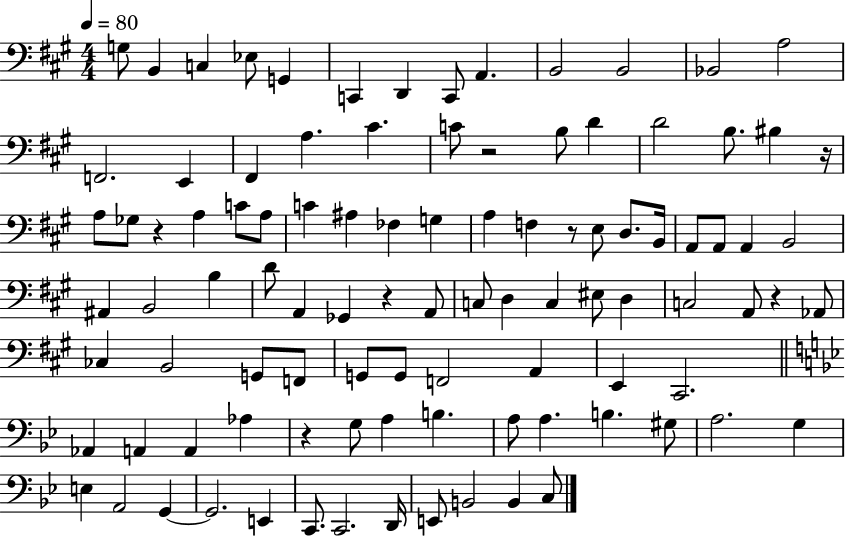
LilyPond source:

{
  \clef bass
  \numericTimeSignature
  \time 4/4
  \key a \major
  \tempo 4 = 80
  g8 b,4 c4 ees8 g,4 | c,4 d,4 c,8 a,4. | b,2 b,2 | bes,2 a2 | \break f,2. e,4 | fis,4 a4. cis'4. | c'8 r2 b8 d'4 | d'2 b8. bis4 r16 | \break a8 ges8 r4 a4 c'8 a8 | c'4 ais4 fes4 g4 | a4 f4 r8 e8 d8. b,16 | a,8 a,8 a,4 b,2 | \break ais,4 b,2 b4 | d'8 a,4 ges,4 r4 a,8 | c8 d4 c4 eis8 d4 | c2 a,8 r4 aes,8 | \break ces4 b,2 g,8 f,8 | g,8 g,8 f,2 a,4 | e,4 cis,2. | \bar "||" \break \key bes \major aes,4 a,4 a,4 aes4 | r4 g8 a4 b4. | a8 a4. b4. gis8 | a2. g4 | \break e4 a,2 g,4~ | g,2. e,4 | c,8. c,2. d,16 | e,8 b,2 b,4 c8 | \break \bar "|."
}